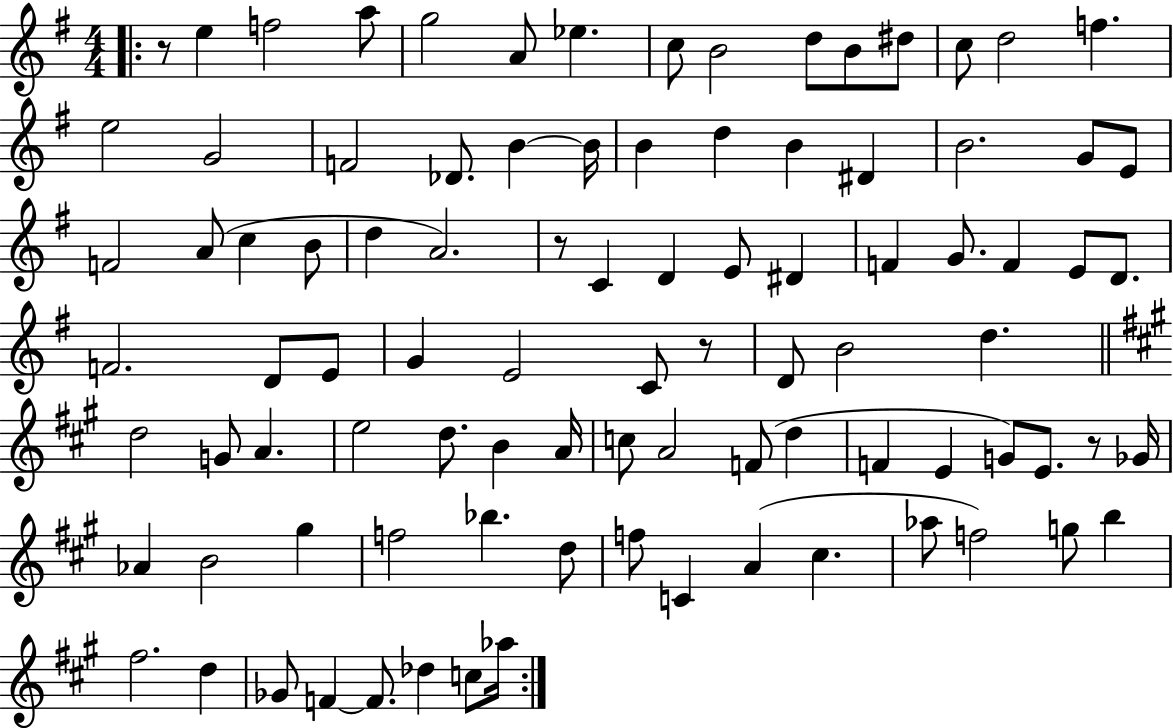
{
  \clef treble
  \numericTimeSignature
  \time 4/4
  \key g \major
  \repeat volta 2 { \bar ".|:" r8 e''4 f''2 a''8 | g''2 a'8 ees''4. | c''8 b'2 d''8 b'8 dis''8 | c''8 d''2 f''4. | \break e''2 g'2 | f'2 des'8. b'4~ b'16 | b'4 d''4 b'4 dis'4 | b'2. g'8 e'8 | \break f'2 a'8( c''4 b'8 | d''4 a'2.) | r8 c'4 d'4 e'8 dis'4 | f'4 g'8. f'4 e'8 d'8. | \break f'2. d'8 e'8 | g'4 e'2 c'8 r8 | d'8 b'2 d''4. | \bar "||" \break \key a \major d''2 g'8 a'4. | e''2 d''8. b'4 a'16 | c''8 a'2 f'8( d''4 | f'4 e'4 g'8) e'8. r8 ges'16 | \break aes'4 b'2 gis''4 | f''2 bes''4. d''8 | f''8 c'4 a'4( cis''4. | aes''8 f''2) g''8 b''4 | \break fis''2. d''4 | ges'8 f'4~ f'8. des''4 c''8 aes''16 | }
}